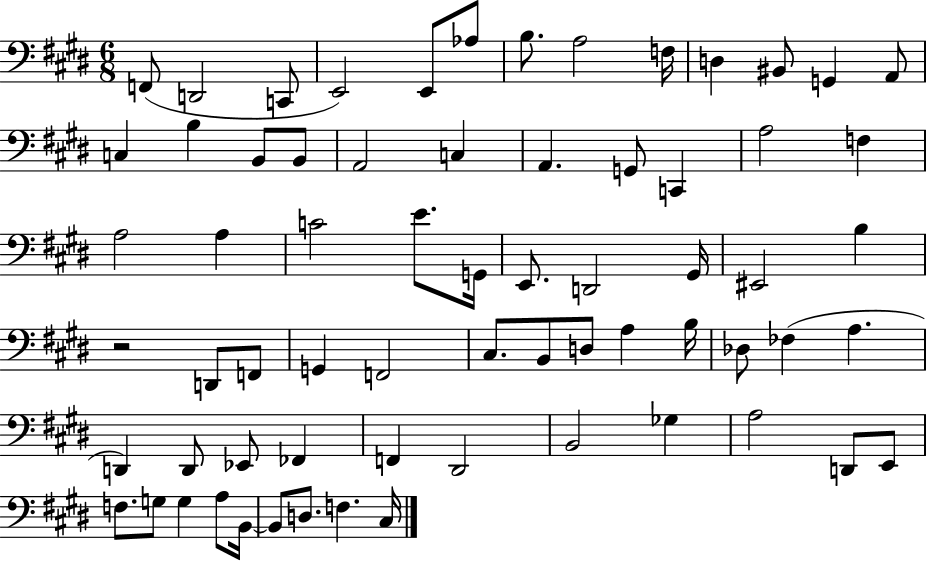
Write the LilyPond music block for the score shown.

{
  \clef bass
  \numericTimeSignature
  \time 6/8
  \key e \major
  f,8( d,2 c,8 | e,2) e,8 aes8 | b8. a2 f16 | d4 bis,8 g,4 a,8 | \break c4 b4 b,8 b,8 | a,2 c4 | a,4. g,8 c,4 | a2 f4 | \break a2 a4 | c'2 e'8. g,16 | e,8. d,2 gis,16 | eis,2 b4 | \break r2 d,8 f,8 | g,4 f,2 | cis8. b,8 d8 a4 b16 | des8 fes4( a4. | \break d,4) d,8 ees,8 fes,4 | f,4 dis,2 | b,2 ges4 | a2 d,8 e,8 | \break f8. g8 g4 a8 b,16~ | b,8 d8. f4. cis16 | \bar "|."
}